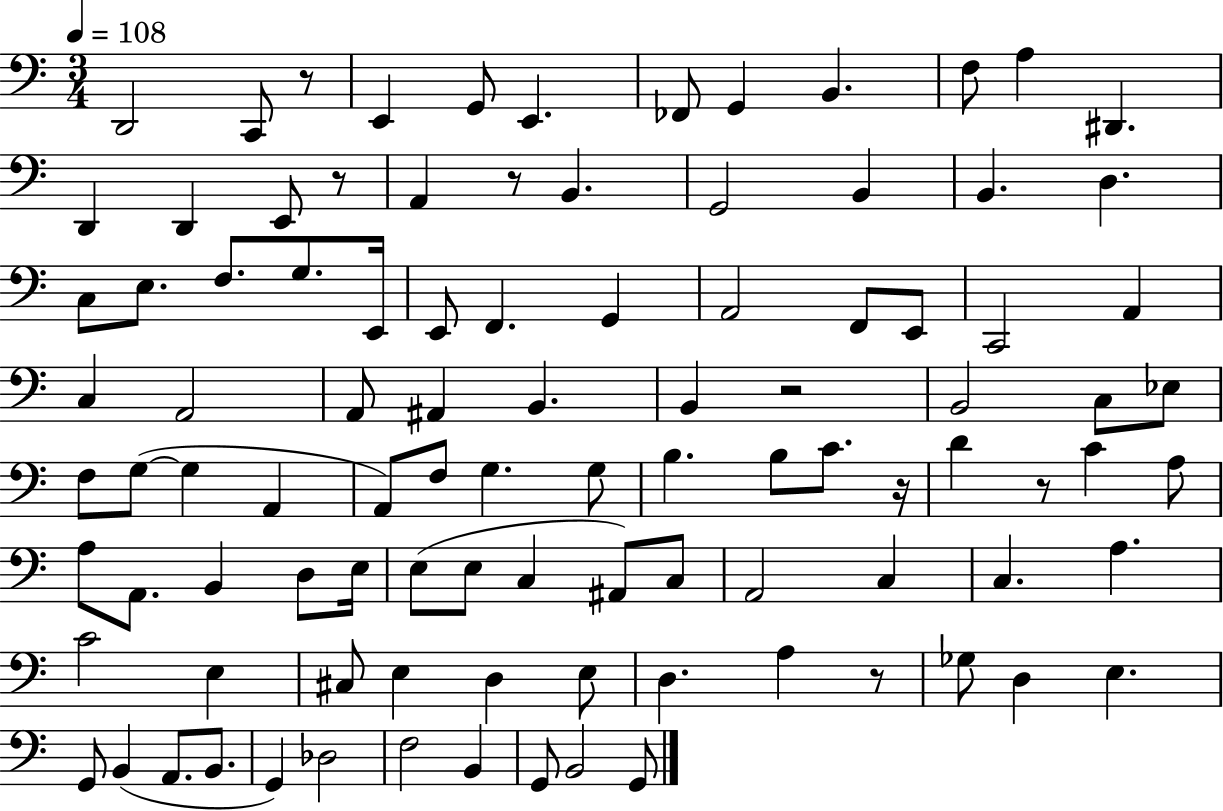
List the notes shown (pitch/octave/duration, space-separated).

D2/h C2/e R/e E2/q G2/e E2/q. Fb2/e G2/q B2/q. F3/e A3/q D#2/q. D2/q D2/q E2/e R/e A2/q R/e B2/q. G2/h B2/q B2/q. D3/q. C3/e E3/e. F3/e. G3/e. E2/s E2/e F2/q. G2/q A2/h F2/e E2/e C2/h A2/q C3/q A2/h A2/e A#2/q B2/q. B2/q R/h B2/h C3/e Eb3/e F3/e G3/e G3/q A2/q A2/e F3/e G3/q. G3/e B3/q. B3/e C4/e. R/s D4/q R/e C4/q A3/e A3/e A2/e. B2/q D3/e E3/s E3/e E3/e C3/q A#2/e C3/e A2/h C3/q C3/q. A3/q. C4/h E3/q C#3/e E3/q D3/q E3/e D3/q. A3/q R/e Gb3/e D3/q E3/q. G2/e B2/q A2/e. B2/e. G2/q Db3/h F3/h B2/q G2/e B2/h G2/e